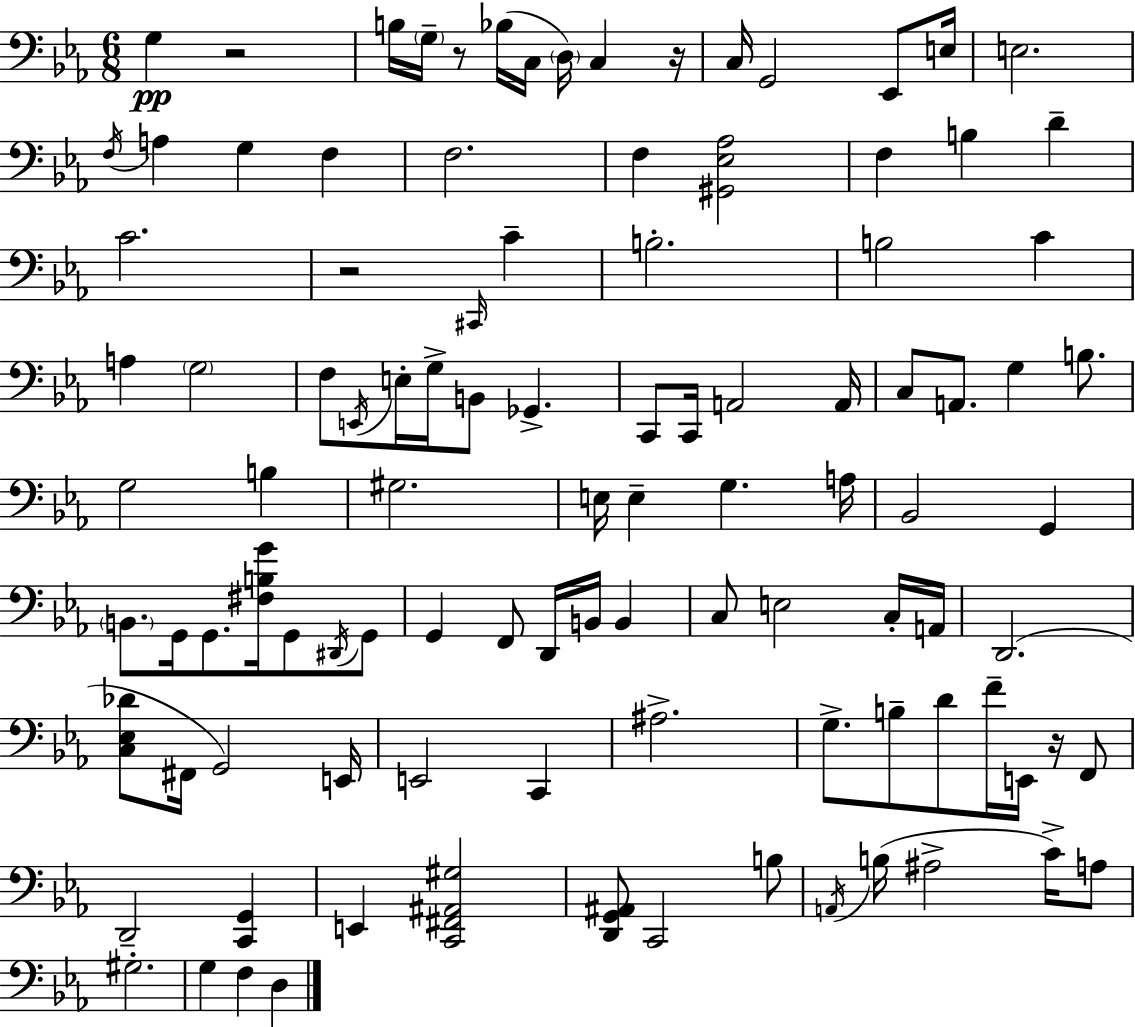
G3/q R/h B3/s G3/s R/e Bb3/s C3/s D3/s C3/q R/s C3/s G2/h Eb2/e E3/s E3/h. {F3/s} A3/q G3/q F3/q F3/h. F3/q [G#2,Eb3,Ab3]/h F3/q B3/q D4/q C4/h. R/h {C#2/s} C4/q B3/h. B3/h C4/q A3/q G3/h F3/e {E2/s} E3/s G3/s B2/e Gb2/q. C2/e C2/s A2/h A2/s C3/e A2/e. G3/q B3/e. G3/h B3/q G#3/h. E3/s E3/q G3/q. A3/s Bb2/h G2/q B2/e. G2/s G2/e. [F#3,B3,G4]/s G2/e {D#2/s} G2/e G2/q F2/e D2/s B2/s B2/q C3/e E3/h C3/s A2/s D2/h. [C3,Eb3,Db4]/e F#2/s G2/h E2/s E2/h C2/q A#3/h. G3/e. B3/e D4/e F4/s E2/s R/s F2/e D2/h [C2,G2]/q E2/q [C2,F#2,A#2,G#3]/h [D2,G2,A#2]/e C2/h B3/e {A2/s} B3/s A#3/h C4/s A3/e G#3/h. G3/q F3/q D3/q